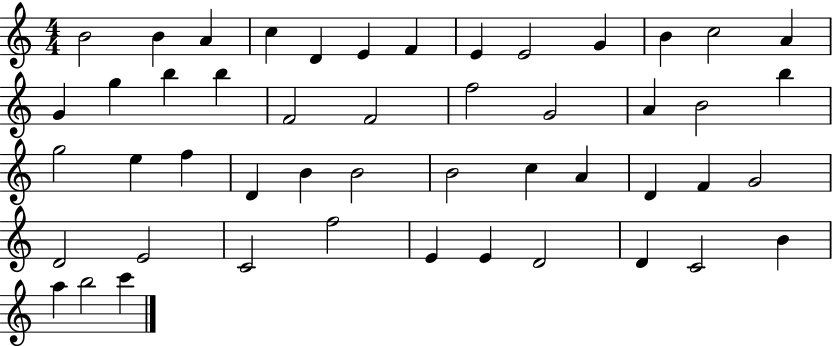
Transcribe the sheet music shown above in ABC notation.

X:1
T:
M:4/4
L:1/8
K:C
B4 B2 A2 | c2 D2 E2 F2 | E2 E4 G2 | B2 c4 A2 |
G2 g2 b2 b2 | F4 F4 | f4 G4 | A2 B4 b2 |
g4 e2 f2 | D2 B2 B4 | B4 c2 A2 | D2 F2 G4 |
D4 E4 | C4 f4 | E2 E2 D4 | D2 C4 B2 |
a2 b4 c'2 |]